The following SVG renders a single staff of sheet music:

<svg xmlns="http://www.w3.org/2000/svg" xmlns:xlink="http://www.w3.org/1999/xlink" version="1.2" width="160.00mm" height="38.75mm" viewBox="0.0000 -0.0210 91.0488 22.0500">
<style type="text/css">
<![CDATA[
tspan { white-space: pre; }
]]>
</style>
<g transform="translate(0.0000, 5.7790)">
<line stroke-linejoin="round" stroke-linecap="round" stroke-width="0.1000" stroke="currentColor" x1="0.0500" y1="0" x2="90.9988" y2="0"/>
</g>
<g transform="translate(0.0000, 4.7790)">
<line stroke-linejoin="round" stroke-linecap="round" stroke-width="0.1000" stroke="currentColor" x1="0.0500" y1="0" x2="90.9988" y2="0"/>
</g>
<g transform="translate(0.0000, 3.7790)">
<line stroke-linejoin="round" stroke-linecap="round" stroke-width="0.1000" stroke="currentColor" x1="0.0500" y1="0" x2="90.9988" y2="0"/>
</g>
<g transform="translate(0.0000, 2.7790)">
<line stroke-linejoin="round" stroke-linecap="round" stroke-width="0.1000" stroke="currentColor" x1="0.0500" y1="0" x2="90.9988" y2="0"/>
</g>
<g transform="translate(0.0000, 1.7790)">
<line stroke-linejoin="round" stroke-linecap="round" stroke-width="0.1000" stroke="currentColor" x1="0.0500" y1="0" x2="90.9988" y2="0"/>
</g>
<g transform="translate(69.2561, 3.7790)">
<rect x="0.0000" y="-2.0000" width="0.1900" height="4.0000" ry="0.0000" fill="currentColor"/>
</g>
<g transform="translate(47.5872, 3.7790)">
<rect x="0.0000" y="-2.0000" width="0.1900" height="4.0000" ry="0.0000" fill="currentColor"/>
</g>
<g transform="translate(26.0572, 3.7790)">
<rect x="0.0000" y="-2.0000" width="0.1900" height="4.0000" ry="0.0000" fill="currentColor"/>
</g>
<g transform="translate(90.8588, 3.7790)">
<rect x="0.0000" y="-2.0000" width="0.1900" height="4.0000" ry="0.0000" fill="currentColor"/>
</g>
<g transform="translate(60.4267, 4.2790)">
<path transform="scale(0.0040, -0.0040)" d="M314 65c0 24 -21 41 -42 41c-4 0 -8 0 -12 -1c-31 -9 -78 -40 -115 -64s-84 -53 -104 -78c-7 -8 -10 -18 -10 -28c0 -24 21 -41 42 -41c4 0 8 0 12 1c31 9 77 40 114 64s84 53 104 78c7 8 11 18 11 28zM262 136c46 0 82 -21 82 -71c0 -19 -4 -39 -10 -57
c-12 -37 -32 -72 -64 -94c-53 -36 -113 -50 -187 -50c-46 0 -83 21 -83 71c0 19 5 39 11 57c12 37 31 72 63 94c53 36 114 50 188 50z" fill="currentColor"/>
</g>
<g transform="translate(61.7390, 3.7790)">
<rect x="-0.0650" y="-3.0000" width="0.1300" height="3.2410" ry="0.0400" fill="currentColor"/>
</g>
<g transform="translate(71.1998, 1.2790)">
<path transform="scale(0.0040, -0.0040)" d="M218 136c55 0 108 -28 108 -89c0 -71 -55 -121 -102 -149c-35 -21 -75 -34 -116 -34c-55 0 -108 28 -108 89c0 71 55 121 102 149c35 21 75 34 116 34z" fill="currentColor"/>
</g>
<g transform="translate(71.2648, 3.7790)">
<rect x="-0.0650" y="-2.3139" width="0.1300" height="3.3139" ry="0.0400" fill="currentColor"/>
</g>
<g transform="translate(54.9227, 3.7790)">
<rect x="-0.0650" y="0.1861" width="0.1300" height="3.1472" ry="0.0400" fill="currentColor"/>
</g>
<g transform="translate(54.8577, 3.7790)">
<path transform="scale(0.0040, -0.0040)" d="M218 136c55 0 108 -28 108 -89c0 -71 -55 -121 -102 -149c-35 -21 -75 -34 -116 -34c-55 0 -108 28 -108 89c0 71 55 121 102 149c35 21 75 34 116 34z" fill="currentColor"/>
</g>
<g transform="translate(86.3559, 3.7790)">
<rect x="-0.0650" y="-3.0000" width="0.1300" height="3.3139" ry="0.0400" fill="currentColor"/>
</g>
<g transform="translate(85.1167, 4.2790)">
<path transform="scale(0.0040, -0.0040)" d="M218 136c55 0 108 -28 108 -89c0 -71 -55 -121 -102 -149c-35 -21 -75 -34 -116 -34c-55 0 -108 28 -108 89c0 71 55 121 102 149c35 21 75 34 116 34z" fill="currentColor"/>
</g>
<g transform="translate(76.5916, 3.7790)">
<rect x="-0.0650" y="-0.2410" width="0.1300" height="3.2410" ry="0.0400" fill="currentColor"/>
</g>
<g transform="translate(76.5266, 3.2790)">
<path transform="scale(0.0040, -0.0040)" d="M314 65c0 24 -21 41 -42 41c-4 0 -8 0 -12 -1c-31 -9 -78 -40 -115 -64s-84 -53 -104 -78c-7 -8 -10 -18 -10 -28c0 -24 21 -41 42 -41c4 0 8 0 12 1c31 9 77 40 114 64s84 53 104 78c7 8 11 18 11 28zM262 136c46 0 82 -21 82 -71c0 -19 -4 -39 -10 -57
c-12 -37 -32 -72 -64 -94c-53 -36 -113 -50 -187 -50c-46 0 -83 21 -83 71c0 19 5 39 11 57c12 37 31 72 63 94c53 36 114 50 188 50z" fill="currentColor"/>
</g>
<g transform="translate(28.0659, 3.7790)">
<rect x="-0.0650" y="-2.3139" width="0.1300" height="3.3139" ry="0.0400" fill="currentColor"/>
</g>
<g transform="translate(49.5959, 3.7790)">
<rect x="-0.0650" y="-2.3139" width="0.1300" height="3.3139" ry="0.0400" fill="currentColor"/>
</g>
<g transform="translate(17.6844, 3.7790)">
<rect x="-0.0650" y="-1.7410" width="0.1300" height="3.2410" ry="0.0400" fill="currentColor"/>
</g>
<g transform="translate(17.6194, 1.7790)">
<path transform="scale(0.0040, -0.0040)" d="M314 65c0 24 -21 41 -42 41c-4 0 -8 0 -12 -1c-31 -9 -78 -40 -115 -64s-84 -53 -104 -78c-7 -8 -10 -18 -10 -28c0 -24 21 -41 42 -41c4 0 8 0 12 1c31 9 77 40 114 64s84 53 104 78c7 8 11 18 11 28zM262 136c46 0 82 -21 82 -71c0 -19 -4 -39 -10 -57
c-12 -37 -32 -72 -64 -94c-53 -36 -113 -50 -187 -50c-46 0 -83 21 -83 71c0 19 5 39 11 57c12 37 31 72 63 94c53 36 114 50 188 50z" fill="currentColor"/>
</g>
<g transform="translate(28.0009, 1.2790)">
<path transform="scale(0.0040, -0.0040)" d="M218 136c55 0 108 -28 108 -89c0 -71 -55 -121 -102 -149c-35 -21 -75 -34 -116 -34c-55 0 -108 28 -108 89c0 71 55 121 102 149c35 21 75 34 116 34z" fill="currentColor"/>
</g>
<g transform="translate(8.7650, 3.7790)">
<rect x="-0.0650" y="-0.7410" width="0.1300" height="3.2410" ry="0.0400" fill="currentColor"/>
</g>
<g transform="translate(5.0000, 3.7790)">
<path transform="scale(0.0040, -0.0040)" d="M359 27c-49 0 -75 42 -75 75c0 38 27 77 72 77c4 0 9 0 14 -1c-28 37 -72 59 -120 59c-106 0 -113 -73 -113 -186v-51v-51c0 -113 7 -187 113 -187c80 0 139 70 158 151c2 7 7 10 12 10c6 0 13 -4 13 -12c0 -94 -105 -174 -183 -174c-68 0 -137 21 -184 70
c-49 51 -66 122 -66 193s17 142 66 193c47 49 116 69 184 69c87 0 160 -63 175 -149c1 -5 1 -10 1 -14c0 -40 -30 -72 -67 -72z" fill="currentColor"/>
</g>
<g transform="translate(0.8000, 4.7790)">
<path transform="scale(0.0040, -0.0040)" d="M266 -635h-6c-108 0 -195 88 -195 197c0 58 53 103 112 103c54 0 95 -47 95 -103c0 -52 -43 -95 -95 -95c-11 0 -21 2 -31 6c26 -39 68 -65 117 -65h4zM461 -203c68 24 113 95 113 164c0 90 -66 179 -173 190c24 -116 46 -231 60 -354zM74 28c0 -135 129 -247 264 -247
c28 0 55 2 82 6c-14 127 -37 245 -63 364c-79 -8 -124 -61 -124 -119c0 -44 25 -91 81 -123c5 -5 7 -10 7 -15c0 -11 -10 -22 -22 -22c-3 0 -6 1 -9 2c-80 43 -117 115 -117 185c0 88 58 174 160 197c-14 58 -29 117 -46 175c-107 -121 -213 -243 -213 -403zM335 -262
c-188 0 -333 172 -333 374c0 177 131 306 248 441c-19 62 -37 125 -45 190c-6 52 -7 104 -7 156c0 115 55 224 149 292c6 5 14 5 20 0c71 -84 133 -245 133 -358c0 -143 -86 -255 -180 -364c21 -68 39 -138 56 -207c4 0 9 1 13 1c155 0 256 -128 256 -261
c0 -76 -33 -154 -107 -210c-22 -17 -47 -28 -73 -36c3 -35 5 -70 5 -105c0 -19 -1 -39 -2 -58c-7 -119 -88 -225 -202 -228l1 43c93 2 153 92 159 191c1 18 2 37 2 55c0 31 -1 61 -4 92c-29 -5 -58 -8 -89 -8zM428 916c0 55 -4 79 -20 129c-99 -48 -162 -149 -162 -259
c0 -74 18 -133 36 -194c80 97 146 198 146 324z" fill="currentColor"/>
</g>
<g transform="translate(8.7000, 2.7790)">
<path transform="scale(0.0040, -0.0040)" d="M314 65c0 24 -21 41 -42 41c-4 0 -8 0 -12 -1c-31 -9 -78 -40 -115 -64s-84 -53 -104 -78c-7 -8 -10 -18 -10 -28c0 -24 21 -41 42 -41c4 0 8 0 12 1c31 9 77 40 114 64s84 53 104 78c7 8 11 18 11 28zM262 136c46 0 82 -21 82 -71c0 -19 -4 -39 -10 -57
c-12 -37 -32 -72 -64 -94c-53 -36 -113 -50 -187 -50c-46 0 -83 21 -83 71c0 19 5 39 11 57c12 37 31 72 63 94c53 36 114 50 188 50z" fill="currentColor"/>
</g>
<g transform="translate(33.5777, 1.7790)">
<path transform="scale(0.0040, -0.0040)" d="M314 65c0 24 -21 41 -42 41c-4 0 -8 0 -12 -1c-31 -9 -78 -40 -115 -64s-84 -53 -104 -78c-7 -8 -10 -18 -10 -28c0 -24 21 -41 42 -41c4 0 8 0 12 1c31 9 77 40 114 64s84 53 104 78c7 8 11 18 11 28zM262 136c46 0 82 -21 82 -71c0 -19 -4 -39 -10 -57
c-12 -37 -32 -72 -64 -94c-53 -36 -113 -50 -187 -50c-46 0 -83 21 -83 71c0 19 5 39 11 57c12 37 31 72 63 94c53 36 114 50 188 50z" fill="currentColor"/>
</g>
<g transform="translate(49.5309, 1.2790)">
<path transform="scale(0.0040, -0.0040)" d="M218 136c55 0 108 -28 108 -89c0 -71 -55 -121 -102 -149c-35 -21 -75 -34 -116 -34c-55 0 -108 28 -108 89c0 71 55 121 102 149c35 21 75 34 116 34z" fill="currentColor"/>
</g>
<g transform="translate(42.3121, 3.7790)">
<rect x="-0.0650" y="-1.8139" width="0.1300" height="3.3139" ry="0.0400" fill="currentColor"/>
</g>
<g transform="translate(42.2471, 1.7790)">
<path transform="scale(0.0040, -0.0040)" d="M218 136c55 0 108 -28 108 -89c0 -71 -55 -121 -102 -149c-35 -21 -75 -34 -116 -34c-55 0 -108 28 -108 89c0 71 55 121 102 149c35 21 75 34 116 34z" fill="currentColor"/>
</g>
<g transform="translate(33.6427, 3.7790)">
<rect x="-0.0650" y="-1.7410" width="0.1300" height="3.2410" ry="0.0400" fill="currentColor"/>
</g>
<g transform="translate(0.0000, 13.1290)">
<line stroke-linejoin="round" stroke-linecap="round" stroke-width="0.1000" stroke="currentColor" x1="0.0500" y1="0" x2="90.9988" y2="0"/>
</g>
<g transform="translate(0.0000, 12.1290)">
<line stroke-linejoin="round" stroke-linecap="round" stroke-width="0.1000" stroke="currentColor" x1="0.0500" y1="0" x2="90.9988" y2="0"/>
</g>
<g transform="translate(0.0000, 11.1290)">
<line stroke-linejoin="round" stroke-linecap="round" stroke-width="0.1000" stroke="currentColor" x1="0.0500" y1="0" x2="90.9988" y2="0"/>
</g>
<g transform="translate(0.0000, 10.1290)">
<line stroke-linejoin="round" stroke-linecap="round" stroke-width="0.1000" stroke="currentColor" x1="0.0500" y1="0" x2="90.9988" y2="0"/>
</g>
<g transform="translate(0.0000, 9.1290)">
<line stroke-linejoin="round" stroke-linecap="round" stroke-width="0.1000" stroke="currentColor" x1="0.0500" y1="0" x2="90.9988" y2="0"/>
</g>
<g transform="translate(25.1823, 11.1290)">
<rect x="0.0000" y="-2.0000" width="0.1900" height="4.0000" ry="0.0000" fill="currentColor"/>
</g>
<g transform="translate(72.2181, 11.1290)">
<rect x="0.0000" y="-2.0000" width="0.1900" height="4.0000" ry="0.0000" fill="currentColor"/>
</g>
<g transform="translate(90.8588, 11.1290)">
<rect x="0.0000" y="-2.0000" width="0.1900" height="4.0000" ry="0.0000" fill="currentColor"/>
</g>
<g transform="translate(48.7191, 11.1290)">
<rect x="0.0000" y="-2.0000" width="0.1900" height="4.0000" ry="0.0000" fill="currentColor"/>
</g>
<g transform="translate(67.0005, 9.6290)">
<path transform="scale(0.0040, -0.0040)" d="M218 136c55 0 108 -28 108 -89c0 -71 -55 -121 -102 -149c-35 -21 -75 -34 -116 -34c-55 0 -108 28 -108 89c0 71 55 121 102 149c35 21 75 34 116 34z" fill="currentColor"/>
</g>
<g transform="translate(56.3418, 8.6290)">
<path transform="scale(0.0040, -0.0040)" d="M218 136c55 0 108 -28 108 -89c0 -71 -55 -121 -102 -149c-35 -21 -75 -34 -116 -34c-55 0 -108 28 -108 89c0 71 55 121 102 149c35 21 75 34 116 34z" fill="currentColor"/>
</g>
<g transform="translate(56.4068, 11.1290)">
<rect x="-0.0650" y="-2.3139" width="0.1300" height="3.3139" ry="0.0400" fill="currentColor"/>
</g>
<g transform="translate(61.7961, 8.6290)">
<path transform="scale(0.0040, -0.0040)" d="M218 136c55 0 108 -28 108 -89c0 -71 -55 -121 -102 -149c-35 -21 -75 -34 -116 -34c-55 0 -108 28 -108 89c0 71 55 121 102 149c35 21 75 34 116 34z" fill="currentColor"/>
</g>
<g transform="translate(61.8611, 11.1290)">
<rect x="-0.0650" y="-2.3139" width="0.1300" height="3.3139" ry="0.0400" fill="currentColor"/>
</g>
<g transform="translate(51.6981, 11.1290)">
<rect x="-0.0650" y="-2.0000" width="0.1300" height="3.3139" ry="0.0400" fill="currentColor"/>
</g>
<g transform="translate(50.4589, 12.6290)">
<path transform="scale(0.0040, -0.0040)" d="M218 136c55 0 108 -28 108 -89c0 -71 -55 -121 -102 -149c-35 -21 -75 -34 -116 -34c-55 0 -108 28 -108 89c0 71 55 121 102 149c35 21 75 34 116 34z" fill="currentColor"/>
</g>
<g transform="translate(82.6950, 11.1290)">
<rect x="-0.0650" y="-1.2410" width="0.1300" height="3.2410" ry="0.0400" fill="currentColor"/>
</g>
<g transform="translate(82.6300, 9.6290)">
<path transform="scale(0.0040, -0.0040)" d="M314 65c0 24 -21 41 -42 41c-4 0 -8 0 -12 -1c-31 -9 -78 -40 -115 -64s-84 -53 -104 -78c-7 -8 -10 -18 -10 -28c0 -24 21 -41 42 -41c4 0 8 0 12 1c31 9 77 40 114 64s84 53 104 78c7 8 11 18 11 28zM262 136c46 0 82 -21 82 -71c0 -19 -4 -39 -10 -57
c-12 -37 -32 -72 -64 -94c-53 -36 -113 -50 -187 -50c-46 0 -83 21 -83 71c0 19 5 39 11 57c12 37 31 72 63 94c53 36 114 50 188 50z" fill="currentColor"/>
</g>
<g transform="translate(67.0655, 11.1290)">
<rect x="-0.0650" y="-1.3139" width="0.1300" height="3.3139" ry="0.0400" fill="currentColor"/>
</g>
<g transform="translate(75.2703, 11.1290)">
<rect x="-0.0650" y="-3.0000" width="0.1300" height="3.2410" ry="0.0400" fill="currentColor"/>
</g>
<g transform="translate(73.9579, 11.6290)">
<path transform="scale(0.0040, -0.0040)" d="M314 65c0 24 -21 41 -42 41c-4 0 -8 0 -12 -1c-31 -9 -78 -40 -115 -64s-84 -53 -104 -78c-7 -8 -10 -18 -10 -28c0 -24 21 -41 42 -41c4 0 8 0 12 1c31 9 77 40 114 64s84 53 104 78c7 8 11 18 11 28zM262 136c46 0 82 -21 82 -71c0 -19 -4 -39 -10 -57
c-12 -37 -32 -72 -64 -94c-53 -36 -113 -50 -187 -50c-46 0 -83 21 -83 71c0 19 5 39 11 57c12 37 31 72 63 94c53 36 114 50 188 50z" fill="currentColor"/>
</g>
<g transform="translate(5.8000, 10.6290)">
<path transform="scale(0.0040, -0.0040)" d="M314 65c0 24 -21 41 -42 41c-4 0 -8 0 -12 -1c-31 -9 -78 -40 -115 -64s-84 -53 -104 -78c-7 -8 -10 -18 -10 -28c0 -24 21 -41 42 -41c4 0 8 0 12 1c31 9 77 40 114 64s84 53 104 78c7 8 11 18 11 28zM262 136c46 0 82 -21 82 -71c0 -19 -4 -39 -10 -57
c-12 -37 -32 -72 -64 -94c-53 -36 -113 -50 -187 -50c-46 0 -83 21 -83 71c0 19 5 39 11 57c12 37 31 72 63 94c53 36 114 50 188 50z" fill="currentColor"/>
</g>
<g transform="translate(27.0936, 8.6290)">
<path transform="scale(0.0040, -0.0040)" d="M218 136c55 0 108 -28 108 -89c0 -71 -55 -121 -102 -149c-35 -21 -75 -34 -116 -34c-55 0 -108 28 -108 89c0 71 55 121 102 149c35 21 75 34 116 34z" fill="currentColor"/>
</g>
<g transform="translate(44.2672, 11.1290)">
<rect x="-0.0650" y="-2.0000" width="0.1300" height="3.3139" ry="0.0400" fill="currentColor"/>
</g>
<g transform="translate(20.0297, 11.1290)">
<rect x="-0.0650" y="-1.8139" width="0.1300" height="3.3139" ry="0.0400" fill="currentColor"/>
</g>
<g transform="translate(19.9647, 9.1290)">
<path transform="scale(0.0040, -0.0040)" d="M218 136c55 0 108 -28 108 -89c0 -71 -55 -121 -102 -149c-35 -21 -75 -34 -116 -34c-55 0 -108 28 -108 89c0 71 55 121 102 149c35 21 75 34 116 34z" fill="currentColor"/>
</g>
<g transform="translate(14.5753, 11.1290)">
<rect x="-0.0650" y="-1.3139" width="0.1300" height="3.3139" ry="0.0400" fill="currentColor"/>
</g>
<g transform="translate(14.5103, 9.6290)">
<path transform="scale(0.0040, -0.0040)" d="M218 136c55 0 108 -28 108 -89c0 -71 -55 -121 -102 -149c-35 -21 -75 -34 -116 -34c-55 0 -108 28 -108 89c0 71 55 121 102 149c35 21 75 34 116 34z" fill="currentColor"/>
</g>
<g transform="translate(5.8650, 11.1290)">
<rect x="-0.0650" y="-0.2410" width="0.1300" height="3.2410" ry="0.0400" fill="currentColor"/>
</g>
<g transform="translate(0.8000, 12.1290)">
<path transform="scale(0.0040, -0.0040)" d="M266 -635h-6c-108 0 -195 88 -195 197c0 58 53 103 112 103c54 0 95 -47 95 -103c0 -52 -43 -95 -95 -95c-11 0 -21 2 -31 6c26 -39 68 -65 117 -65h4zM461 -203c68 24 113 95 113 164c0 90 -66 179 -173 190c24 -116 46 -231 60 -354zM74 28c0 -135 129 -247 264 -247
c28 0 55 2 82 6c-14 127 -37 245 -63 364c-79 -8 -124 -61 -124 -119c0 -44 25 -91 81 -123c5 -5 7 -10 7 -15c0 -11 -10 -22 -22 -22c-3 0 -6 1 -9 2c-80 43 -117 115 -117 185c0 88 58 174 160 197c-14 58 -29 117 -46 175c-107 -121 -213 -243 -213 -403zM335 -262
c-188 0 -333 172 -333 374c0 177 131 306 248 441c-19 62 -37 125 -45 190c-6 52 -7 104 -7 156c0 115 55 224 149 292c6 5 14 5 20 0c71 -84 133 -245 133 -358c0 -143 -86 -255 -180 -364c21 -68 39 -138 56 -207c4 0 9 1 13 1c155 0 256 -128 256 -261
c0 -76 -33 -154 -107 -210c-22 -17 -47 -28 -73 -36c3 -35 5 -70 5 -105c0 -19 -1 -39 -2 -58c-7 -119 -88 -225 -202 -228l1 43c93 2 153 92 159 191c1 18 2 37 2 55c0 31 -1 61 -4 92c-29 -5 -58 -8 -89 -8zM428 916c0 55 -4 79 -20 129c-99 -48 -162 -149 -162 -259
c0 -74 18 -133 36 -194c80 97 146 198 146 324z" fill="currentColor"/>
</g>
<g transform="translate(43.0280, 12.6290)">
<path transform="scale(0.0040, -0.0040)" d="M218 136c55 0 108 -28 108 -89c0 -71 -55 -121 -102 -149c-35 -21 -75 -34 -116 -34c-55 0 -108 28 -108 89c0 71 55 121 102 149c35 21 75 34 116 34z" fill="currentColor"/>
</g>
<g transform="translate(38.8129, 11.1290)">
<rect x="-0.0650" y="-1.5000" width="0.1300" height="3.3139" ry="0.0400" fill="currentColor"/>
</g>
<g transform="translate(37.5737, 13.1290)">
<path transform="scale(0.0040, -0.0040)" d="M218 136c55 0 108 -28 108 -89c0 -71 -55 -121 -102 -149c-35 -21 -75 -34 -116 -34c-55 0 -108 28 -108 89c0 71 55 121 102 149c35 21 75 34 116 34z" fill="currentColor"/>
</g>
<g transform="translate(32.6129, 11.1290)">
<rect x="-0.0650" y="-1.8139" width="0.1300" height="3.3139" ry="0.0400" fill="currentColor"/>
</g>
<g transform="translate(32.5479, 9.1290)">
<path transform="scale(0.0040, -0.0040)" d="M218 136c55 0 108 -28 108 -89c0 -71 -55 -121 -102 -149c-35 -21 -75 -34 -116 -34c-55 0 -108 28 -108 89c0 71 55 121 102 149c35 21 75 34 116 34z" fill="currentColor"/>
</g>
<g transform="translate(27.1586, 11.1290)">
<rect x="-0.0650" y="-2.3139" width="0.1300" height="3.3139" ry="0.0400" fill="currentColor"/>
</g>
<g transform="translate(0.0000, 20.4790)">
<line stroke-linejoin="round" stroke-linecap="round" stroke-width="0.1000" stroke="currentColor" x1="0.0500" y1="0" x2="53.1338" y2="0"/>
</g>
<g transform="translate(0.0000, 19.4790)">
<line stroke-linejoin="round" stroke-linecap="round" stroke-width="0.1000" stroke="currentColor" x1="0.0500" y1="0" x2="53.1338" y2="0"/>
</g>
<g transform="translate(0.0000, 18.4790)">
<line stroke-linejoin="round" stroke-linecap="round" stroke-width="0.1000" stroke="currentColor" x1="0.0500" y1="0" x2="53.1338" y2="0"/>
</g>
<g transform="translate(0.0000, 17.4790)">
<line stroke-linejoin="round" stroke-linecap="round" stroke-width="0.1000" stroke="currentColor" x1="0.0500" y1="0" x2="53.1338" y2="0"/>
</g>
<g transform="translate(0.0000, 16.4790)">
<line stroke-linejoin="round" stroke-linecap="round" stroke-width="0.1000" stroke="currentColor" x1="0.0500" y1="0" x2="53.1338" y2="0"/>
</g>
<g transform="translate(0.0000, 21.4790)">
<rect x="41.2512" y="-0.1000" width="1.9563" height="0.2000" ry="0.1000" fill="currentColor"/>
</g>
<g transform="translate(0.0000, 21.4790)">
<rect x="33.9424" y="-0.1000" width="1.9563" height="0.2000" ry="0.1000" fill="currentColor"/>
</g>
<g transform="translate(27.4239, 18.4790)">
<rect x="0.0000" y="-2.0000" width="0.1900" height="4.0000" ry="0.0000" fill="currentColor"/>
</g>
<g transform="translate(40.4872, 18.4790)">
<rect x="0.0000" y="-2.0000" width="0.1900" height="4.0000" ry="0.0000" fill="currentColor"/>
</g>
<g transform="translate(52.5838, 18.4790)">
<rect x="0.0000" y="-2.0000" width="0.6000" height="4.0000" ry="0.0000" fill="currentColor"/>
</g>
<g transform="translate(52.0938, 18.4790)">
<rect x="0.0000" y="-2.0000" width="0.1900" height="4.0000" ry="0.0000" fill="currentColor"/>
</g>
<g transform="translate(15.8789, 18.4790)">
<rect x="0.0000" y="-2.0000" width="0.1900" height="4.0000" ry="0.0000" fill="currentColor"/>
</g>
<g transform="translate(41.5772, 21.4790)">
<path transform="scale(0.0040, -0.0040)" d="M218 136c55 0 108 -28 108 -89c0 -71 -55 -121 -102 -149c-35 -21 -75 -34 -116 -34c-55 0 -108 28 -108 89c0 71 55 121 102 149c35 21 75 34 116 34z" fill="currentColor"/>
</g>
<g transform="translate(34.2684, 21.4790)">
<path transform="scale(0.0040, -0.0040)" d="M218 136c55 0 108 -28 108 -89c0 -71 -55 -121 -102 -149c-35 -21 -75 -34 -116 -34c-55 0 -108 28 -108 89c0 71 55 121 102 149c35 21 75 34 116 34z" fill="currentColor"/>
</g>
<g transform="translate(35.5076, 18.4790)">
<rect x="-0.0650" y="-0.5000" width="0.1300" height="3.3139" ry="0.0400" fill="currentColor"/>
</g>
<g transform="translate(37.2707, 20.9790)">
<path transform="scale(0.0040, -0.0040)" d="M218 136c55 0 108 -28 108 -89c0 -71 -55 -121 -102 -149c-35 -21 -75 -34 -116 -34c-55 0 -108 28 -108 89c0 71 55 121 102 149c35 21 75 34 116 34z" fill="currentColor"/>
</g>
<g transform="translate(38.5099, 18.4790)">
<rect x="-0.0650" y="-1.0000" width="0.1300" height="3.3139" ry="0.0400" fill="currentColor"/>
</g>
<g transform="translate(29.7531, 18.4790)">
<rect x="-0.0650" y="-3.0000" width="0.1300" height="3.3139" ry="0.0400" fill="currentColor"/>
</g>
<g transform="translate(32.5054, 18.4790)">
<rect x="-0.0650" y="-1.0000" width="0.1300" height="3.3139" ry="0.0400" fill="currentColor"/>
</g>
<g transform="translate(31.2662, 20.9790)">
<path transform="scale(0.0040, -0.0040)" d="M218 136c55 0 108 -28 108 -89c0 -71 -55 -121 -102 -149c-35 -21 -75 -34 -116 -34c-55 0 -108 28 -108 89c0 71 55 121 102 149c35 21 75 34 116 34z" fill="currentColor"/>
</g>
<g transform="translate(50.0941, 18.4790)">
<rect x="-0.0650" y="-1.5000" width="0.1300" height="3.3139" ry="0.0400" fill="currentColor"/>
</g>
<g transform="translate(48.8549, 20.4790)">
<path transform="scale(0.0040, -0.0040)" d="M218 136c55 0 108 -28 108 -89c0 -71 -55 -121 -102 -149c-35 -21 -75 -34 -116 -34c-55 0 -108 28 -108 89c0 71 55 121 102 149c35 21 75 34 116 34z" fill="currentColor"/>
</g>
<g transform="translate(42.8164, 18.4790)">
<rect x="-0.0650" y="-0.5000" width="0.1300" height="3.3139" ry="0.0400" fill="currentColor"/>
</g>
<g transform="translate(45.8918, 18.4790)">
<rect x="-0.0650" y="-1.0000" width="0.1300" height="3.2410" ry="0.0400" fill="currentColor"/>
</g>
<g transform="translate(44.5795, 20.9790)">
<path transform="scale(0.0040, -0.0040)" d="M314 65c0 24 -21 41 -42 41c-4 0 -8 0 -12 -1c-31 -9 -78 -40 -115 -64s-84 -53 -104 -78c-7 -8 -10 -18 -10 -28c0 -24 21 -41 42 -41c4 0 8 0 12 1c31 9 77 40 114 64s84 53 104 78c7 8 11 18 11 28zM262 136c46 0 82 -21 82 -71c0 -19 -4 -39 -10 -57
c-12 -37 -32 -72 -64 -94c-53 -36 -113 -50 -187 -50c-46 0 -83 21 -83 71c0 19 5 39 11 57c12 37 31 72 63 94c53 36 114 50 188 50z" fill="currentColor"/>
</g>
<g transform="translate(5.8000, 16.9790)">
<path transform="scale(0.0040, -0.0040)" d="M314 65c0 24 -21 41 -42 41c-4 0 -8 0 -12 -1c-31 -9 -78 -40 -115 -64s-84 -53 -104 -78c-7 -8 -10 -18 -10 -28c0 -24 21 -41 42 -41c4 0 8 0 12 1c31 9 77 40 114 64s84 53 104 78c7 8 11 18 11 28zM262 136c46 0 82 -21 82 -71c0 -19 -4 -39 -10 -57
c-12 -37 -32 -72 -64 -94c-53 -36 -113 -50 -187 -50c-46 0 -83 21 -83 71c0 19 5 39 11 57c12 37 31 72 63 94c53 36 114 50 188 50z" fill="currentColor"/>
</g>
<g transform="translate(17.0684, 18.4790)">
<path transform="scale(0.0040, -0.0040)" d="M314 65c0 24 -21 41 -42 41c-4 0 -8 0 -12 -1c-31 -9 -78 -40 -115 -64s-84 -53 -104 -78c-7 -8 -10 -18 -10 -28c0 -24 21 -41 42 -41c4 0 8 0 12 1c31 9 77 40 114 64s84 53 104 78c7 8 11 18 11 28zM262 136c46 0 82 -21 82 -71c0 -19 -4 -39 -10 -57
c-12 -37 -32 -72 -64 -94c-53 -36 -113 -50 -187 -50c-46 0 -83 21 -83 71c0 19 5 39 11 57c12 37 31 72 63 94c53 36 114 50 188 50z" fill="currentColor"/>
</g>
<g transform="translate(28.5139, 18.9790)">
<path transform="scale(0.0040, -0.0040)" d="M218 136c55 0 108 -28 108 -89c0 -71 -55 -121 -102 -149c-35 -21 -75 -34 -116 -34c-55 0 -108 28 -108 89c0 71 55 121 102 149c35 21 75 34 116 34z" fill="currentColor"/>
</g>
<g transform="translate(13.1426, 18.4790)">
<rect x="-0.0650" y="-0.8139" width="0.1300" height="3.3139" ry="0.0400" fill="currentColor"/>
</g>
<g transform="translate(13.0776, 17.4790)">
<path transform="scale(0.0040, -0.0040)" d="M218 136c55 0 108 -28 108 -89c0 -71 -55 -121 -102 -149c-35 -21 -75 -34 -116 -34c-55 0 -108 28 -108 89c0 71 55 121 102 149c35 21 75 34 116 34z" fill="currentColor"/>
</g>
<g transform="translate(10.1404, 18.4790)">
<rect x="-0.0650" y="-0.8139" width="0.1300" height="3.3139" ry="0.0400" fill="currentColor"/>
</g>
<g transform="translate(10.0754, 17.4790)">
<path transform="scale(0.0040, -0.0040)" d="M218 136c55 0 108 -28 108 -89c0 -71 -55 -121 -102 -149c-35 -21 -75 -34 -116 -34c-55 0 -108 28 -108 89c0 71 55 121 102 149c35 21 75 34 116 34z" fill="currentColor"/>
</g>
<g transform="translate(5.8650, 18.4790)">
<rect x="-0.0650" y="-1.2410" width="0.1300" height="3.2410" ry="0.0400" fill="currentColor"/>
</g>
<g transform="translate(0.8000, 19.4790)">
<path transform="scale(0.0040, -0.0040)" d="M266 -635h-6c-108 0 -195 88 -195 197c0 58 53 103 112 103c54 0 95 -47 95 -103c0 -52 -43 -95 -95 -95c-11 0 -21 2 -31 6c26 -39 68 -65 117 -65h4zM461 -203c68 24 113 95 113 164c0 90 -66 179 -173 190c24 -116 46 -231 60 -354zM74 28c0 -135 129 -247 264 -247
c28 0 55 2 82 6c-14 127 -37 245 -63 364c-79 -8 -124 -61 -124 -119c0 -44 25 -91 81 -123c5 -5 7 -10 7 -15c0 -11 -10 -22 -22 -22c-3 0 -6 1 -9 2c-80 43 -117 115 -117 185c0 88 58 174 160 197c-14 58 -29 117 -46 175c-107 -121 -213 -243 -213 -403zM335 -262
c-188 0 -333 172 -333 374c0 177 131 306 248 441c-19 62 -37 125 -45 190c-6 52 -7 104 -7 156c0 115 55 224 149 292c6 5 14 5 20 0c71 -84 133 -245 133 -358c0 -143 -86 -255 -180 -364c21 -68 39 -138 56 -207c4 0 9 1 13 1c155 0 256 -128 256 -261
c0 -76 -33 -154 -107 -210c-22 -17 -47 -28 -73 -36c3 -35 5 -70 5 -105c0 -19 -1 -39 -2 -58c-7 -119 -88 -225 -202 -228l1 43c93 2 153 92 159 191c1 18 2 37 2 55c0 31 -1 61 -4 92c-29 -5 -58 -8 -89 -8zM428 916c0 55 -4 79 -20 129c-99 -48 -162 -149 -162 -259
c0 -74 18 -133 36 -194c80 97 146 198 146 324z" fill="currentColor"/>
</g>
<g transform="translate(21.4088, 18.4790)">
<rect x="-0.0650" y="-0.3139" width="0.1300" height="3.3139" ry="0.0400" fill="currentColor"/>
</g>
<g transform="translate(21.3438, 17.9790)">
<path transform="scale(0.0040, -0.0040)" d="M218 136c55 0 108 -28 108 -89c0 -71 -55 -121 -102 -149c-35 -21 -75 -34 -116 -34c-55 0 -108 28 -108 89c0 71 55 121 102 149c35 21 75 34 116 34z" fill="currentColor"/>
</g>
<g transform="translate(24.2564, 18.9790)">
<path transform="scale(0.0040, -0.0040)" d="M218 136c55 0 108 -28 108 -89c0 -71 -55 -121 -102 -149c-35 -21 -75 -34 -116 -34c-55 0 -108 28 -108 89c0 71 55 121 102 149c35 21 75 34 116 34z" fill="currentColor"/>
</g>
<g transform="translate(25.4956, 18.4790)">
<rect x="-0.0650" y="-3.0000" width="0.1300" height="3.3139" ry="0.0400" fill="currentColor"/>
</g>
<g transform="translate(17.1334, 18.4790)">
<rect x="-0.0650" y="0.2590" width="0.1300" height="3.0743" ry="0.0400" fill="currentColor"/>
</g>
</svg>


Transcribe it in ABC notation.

X:1
T:
M:C
L:1/8
K:C
d4 f4 | g2 f4 f2 | g2 B2 A4 | g2 c4 A2 |
c4 e2 f2 | g2 f2 E2 F2 | F2 g2 g2 e2 | A4 e4 |
e4 d2 d2 | B4 c2 A2 | A2 D2 C2 D2 | C2 D4 E2 |]